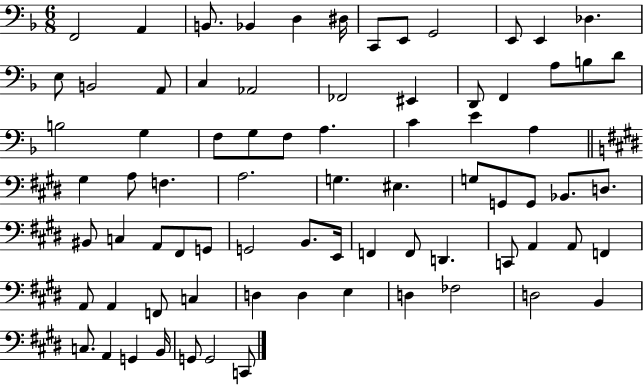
X:1
T:
M:6/8
L:1/8
K:F clef=bass
F,,4 A,,2 | =B,,3/2 _B,,2 D,2 ^D,/2 | C,, E,, G,,4 | E,, E,,2 _D,3 |
E, =B,,4 A,, | C,2 _A,,4 | _F,,4 ^E,,2 | D,, F,,2 A, =B, D |
=B,4 G,2 | F, G, F, A,3 | C2 E2 A,2 ||
K:E clef=bass
G,2 A, =F,3 | A,6 | =G,3 ^E,3 | =G, =G,, =G,, _B,,3/2 =D,3/2 |
^B,, =C,2 A,, F,, =G,, | =G,,4 B,,3/2 E,,/2 | =F,,2 =F,, =D,,3 | =C,, A,,2 A,, =F,,2 |
A,, A,,2 =F,, =C,2 | =D,2 =D,2 E,2 | =D,2 _F,4 | =D,4 B,,2 |
=C,3/2 A,,2 =G,,2 B,,/2 | =G,, =G,,4 =C,, |]